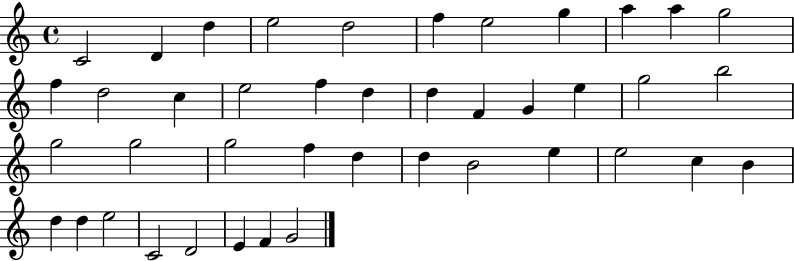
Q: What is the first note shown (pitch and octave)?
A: C4